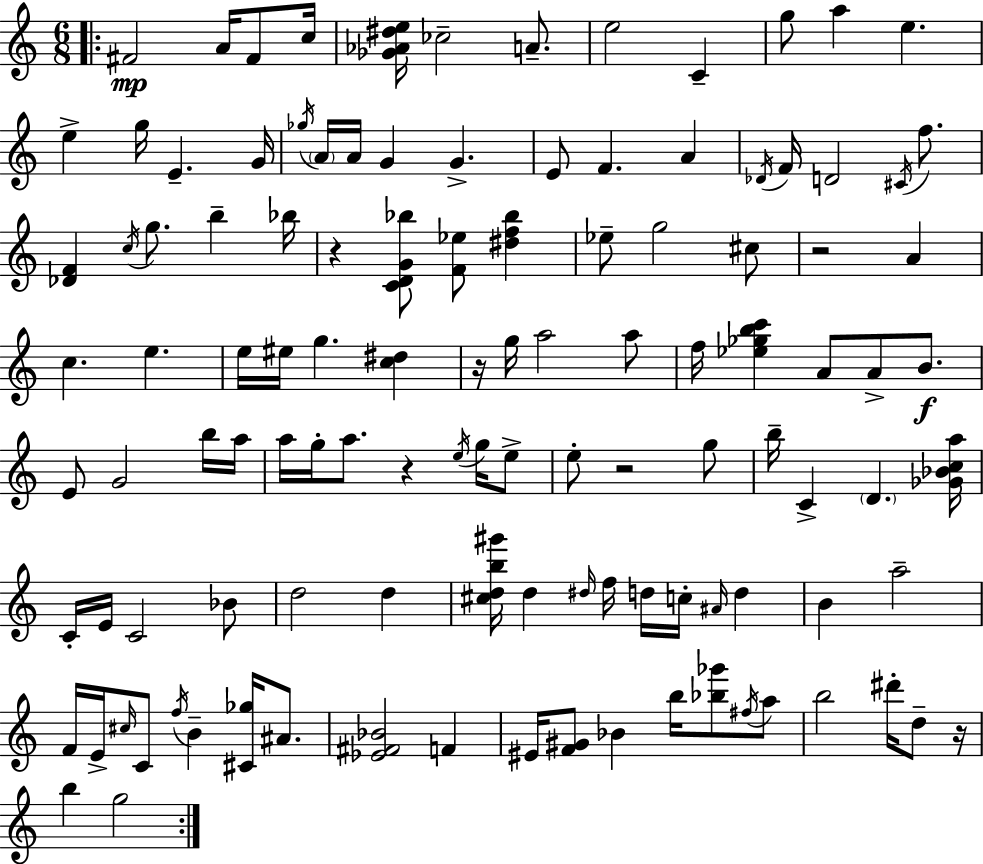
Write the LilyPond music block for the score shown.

{
  \clef treble
  \numericTimeSignature
  \time 6/8
  \key c \major
  \repeat volta 2 { \bar ".|:" fis'2\mp a'16 fis'8 c''16 | <ges' aes' dis'' e''>16 ces''2-- a'8.-- | e''2 c'4-- | g''8 a''4 e''4. | \break e''4-> g''16 e'4.-- g'16 | \acciaccatura { ges''16 } \parenthesize a'16 a'16 g'4 g'4.-> | e'8 f'4. a'4 | \acciaccatura { des'16 } f'16 d'2 \acciaccatura { cis'16 } f''8. | \break <des' f'>4 \acciaccatura { c''16 } g''8. b''4-- bes''16 | r4 <c' d' g' bes''>8 <f' ees''>8 <dis'' f'' bes''>4 | ees''8-- g''2 cis''8 | r2 a'4 | \break c''4. e''4. | e''16 eis''16 g''4. <c'' dis''>4 | r16 g''16 a''2 a''8 | f''16 <ees'' ges'' b'' c'''>4 a'8 a'8-> b'8.\f | \break e'8 g'2 b''16 a''16 | a''16 g''16-. a''8. r4 \acciaccatura { e''16 } g''16 e''8-> | e''8-. r2 g''8 | b''16-- c'4-> \parenthesize d'4. <ges' bes' c'' a''>16 | \break c'16-. e'16 c'2 bes'8 | d''2 d''4 | <cis'' d'' b'' gis'''>16 d''4 \grace { dis''16 } f''16 d''16 c''16-. \grace { ais'16 } d''4 | b'4 a''2-- | \break f'16 e'16-> \grace { cis''16 } c'8 \acciaccatura { f''16 } b'4-- <cis' ges''>16 ais'8. | <ees' fis' bes'>2 f'4 | eis'16 <f' gis'>8 bes'4 b''16 <bes'' ges'''>8 \acciaccatura { fis''16 } a''8 | b''2 dis'''16-. d''8-- r16 | \break b''4 g''2 | }
}